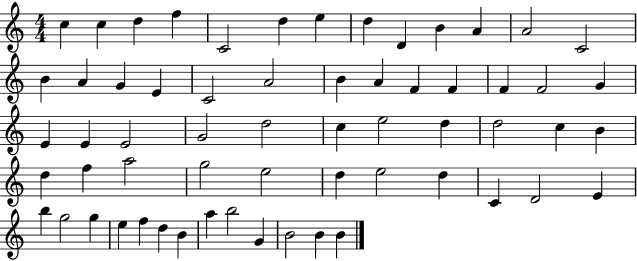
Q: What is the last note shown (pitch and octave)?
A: B4